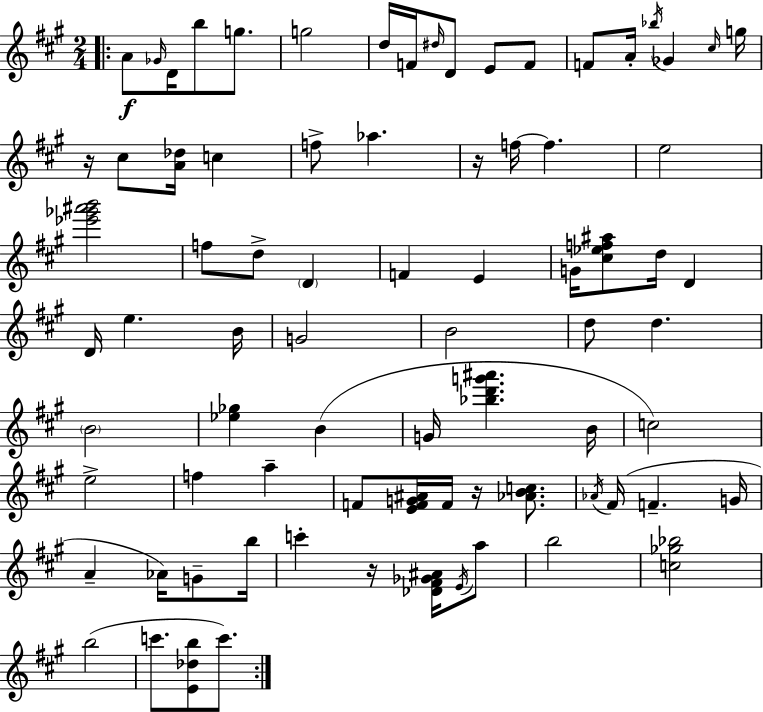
X:1
T:
M:2/4
L:1/8
K:A
|: !f!A {_G/2} D/2 b =g3/2 | =g4 | d/2 =F/2 {^d/2} =D E =F | =F .A/2 {/_b/2} _G2 {c/2} =g/2 |
z/2 c [A_d]/2 =c2 | !accent!=f _a3 | z/2 =f/2- =f3 | e4 |
[_e'_g'^a'b']4 | =f !accent!d D2 | =F2 E2 | =G/2 [c_e=f^a] d/2 D2 |
D/2 e3 B/2 | =G4 | B4 | d d3 |
B4 | [_e_g]2 (B2 | =G/2 [_bd'=g'^a']3 =B/2 | =c4) |
!accent!e4 | =f2 !tenuto!a2 | =F [E=F=G^A]/2 =F/2 z/2 [_AB=c]3/2 | {/_A/2} (F/2 !tenuto!=F3 =G/2 |
!tenuto!A2 _A/2) !tenuto!=G b/2 | .=c'2 z/2 [_DF_G^A]/2 {/E/2} =a | b4 | [=c_g_b]4 |
(b4 | =c'3/2 [E_db] =c'3/2) :|